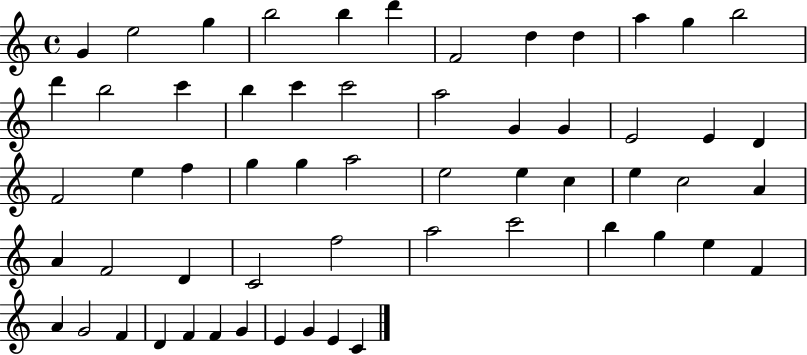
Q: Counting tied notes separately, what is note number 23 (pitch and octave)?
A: E4